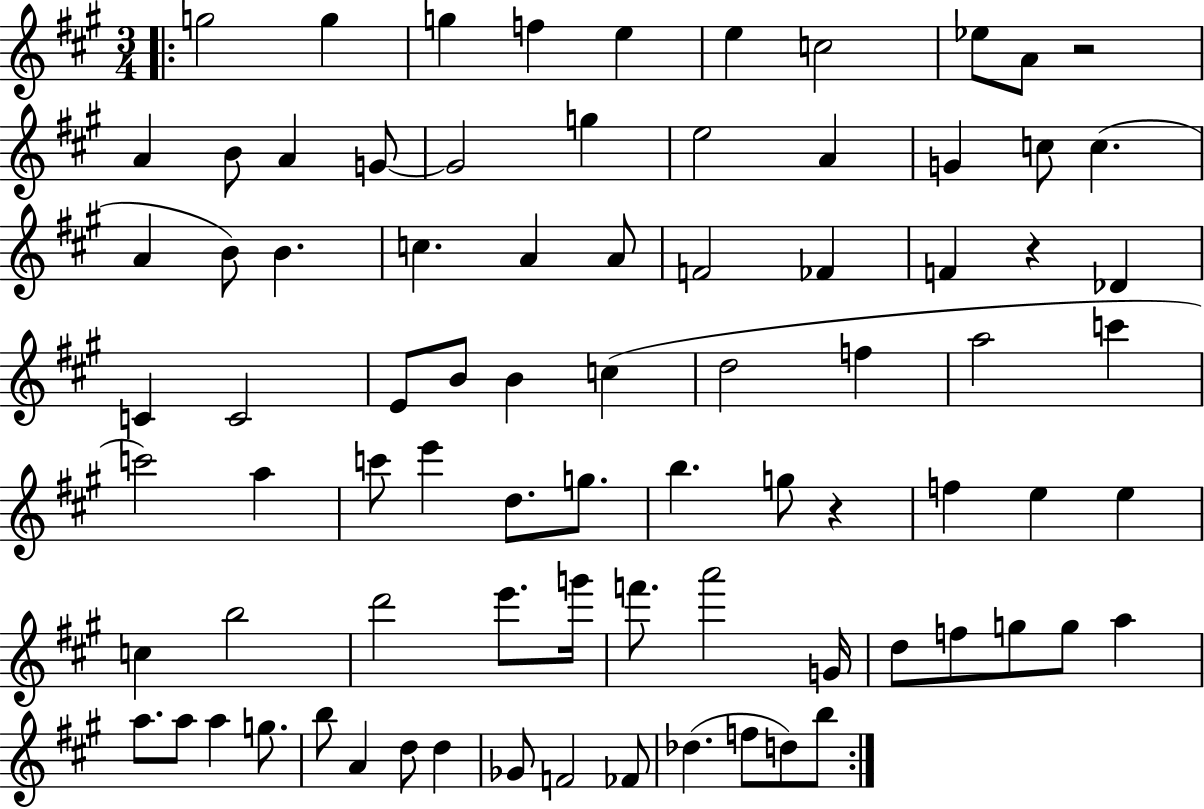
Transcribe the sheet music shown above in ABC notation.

X:1
T:
M:3/4
L:1/8
K:A
|: =g4 =g2 | =g2 =f2 e2 | e2 =c4 | _e A z4 |
A2 B A2 =G- | =G4 =g2 | e4 A2 | =G2 =c (=c3 |
A2 B) B3 | =c3 A2 A | =F4 _F2 | =F2 z2 _D2 |
=C2 =C4 | E B B2 (=c2 | d4 =f2 | a4 =c'2 |
=c'4) a2 | =c' e'2 d3/2 =g3/2 | b3 =g z2 | =f2 e2 e2 |
=c2 b4 | d'4 e'3/2 =g'/2 | =f'3/2 a'4 =G/2 | d =f =g =g a2 |
a3/2 a a2 =g3/2 | b A2 d d2 | _G =F4 _F | (_d3 =f =d) b :|